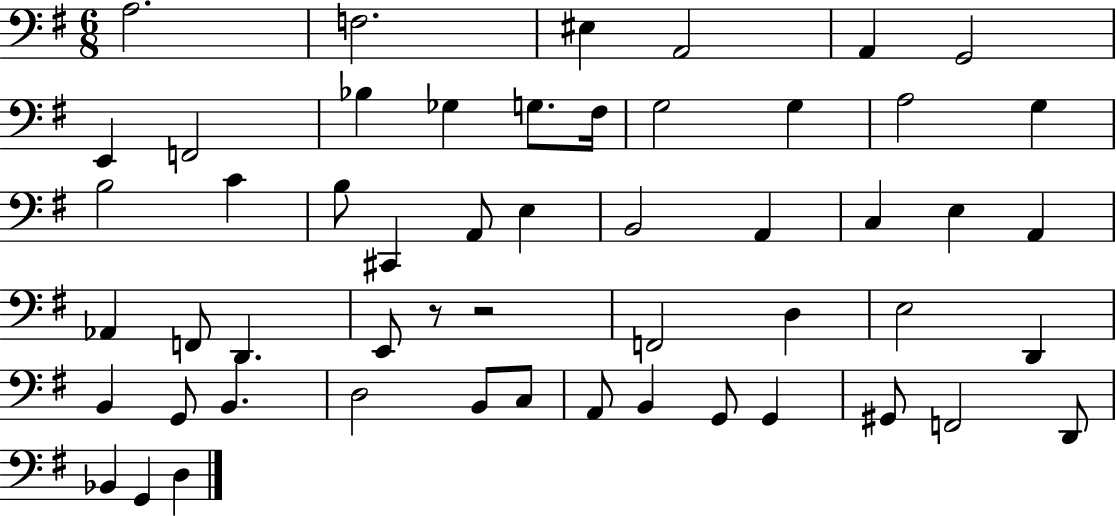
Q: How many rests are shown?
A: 2